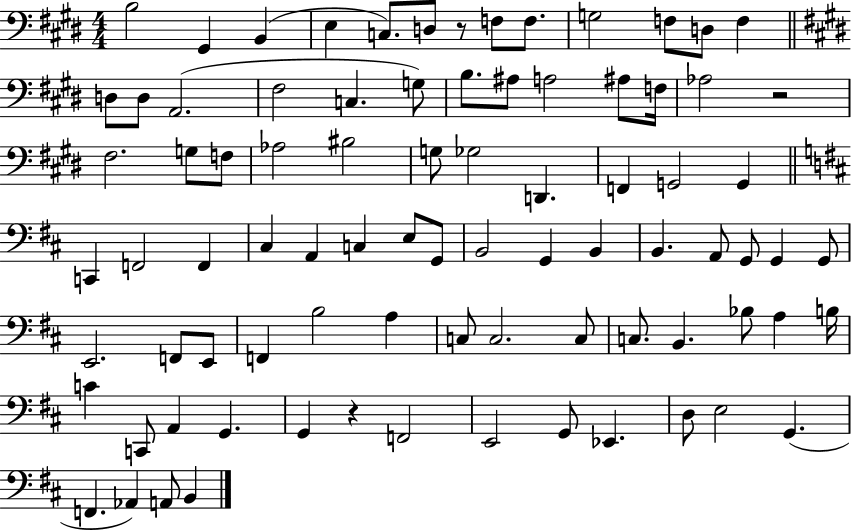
B3/h G#2/q B2/q E3/q C3/e. D3/e R/e F3/e F3/e. G3/h F3/e D3/e F3/q D3/e D3/e A2/h. F#3/h C3/q. G3/e B3/e. A#3/e A3/h A#3/e F3/s Ab3/h R/h F#3/h. G3/e F3/e Ab3/h B#3/h G3/e Gb3/h D2/q. F2/q G2/h G2/q C2/q F2/h F2/q C#3/q A2/q C3/q E3/e G2/e B2/h G2/q B2/q B2/q. A2/e G2/e G2/q G2/e E2/h. F2/e E2/e F2/q B3/h A3/q C3/e C3/h. C3/e C3/e. B2/q. Bb3/e A3/q B3/s C4/q C2/e A2/q G2/q. G2/q R/q F2/h E2/h G2/e Eb2/q. D3/e E3/h G2/q. F2/q. Ab2/q A2/e B2/q